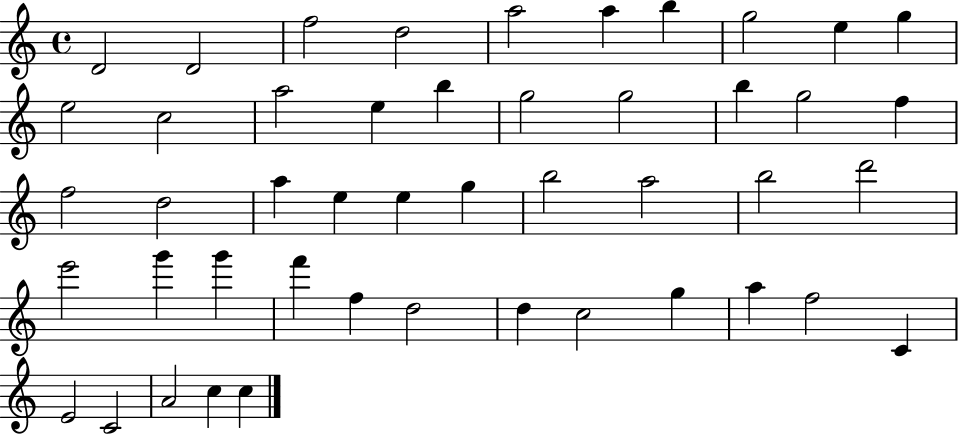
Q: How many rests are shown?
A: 0